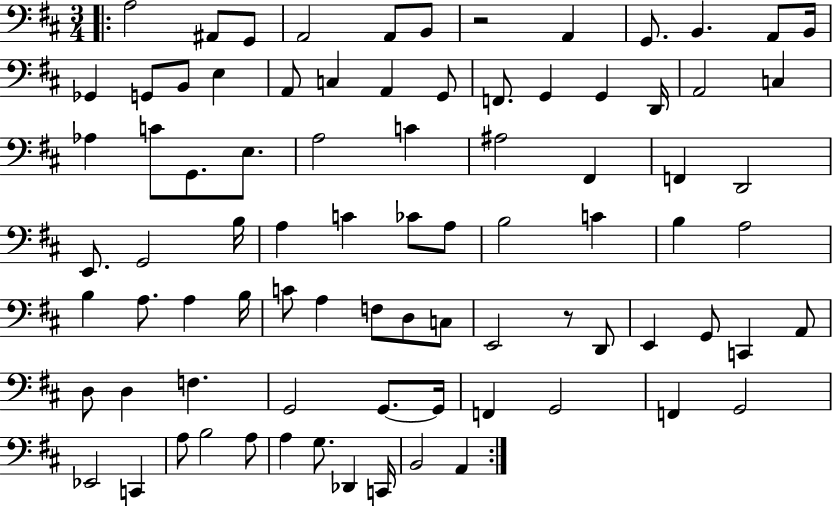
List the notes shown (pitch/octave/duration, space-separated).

A3/h A#2/e G2/e A2/h A2/e B2/e R/h A2/q G2/e. B2/q. A2/e B2/s Gb2/q G2/e B2/e E3/q A2/e C3/q A2/q G2/e F2/e. G2/q G2/q D2/s A2/h C3/q Ab3/q C4/e G2/e. E3/e. A3/h C4/q A#3/h F#2/q F2/q D2/h E2/e. G2/h B3/s A3/q C4/q Cb4/e A3/e B3/h C4/q B3/q A3/h B3/q A3/e. A3/q B3/s C4/e A3/q F3/e D3/e C3/e E2/h R/e D2/e E2/q G2/e C2/q A2/e D3/e D3/q F3/q. G2/h G2/e. G2/s F2/q G2/h F2/q G2/h Eb2/h C2/q A3/e B3/h A3/e A3/q G3/e. Db2/q C2/s B2/h A2/q